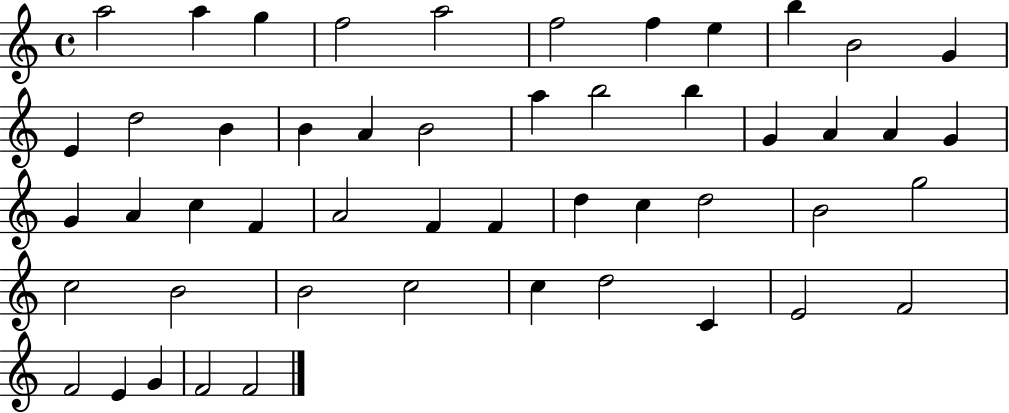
A5/h A5/q G5/q F5/h A5/h F5/h F5/q E5/q B5/q B4/h G4/q E4/q D5/h B4/q B4/q A4/q B4/h A5/q B5/h B5/q G4/q A4/q A4/q G4/q G4/q A4/q C5/q F4/q A4/h F4/q F4/q D5/q C5/q D5/h B4/h G5/h C5/h B4/h B4/h C5/h C5/q D5/h C4/q E4/h F4/h F4/h E4/q G4/q F4/h F4/h